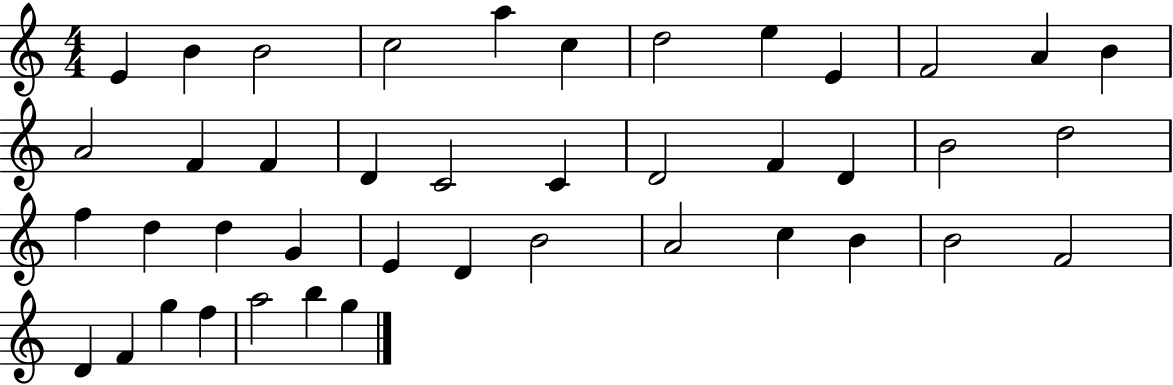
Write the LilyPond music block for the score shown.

{
  \clef treble
  \numericTimeSignature
  \time 4/4
  \key c \major
  e'4 b'4 b'2 | c''2 a''4 c''4 | d''2 e''4 e'4 | f'2 a'4 b'4 | \break a'2 f'4 f'4 | d'4 c'2 c'4 | d'2 f'4 d'4 | b'2 d''2 | \break f''4 d''4 d''4 g'4 | e'4 d'4 b'2 | a'2 c''4 b'4 | b'2 f'2 | \break d'4 f'4 g''4 f''4 | a''2 b''4 g''4 | \bar "|."
}